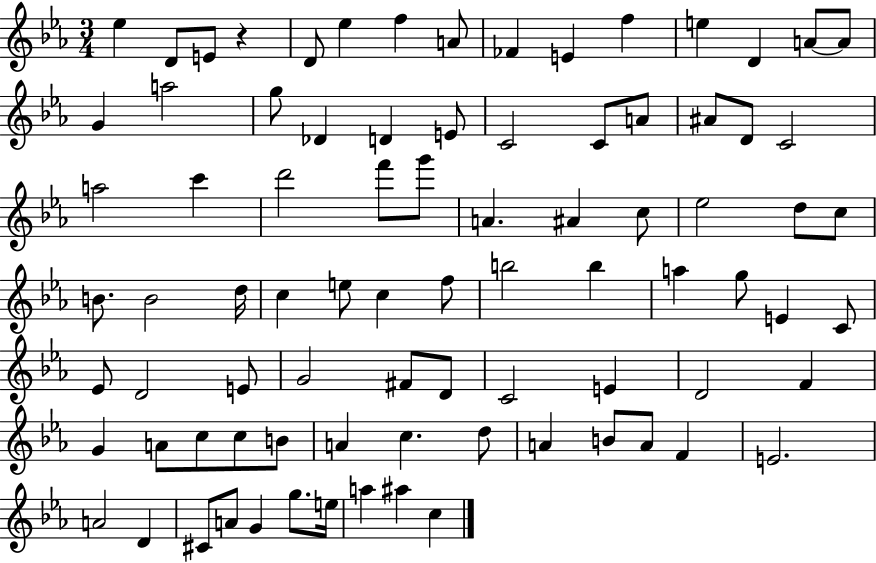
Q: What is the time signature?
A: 3/4